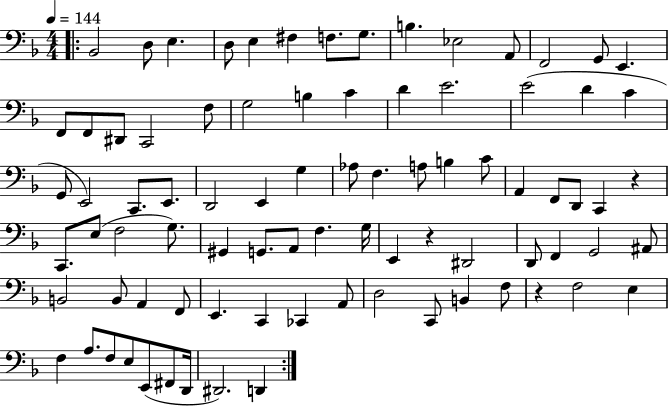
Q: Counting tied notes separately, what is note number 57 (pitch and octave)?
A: G2